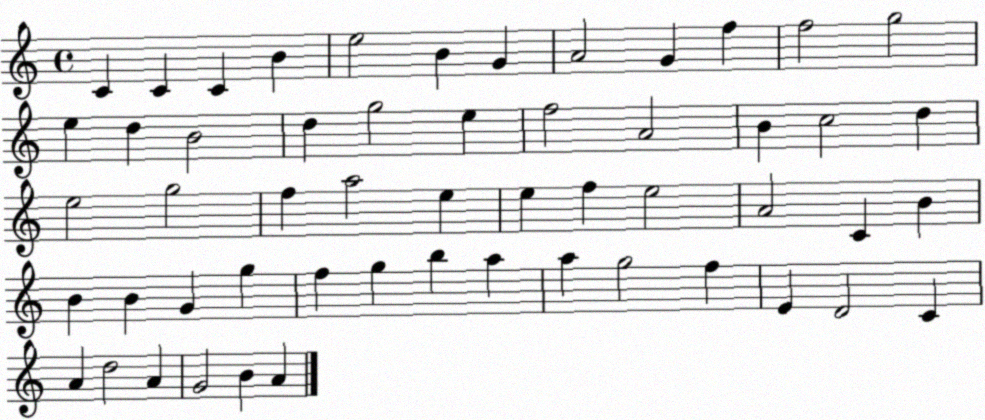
X:1
T:
M:C
L:1/8
K:C
C2 C2 C2 B2 | e4 B2 G2 | A4 G2 f2 | f4 g4 |
e2 d2 B4 | d2 g4 e2 | f4 A4 | B2 c4 d2 |
e4 g4 | f2 a4 e2 | e2 f2 e4 | A4 C2 B2 |
B2 B2 G2 g2 | f2 g2 b2 a2 | a2 g4 f2 | E2 D4 C2 |
A2 d4 A2 | G4 B2 A2 |]